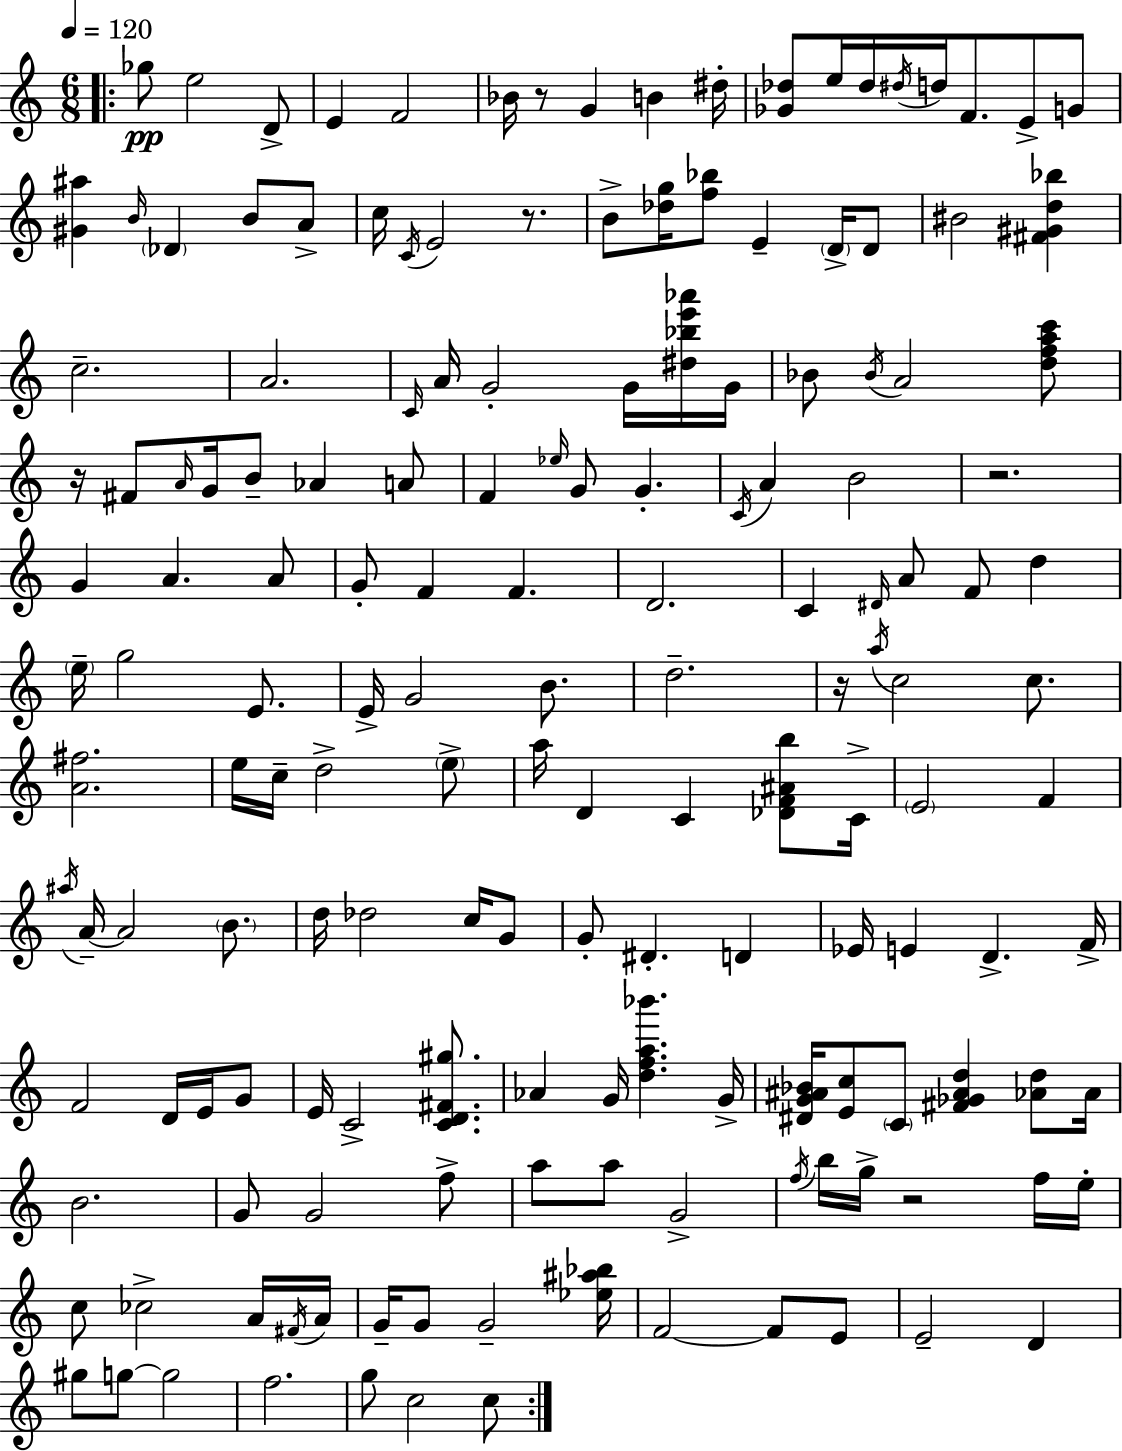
Gb5/e E5/h D4/e E4/q F4/h Bb4/s R/e G4/q B4/q D#5/s [Gb4,Db5]/e E5/s Db5/s {D#5/s} D5/s F4/e. E4/e G4/e [G#4,A#5]/q {B4/s} Db4/q B4/e A4/e C5/s {C4/s} E4/h R/e. B4/e [Db5,G5]/s [F5,Bb5]/e E4/q D4/s D4/e B#4/h [F#4,G#4,D5,Bb5]/q C5/h. A4/h. {C4/s} A4/s G4/h G4/s [D#5,Bb5,E6,Ab6]/s G4/s Bb4/e {Bb4/s} A4/h [D5,F5,A5,C6]/e R/s F#4/e {A4/s} G4/s B4/e Ab4/q A4/e F4/q {Eb5/s} G4/e G4/q. {C4/s} A4/q B4/h R/h. G4/q A4/q. A4/e G4/e F4/q F4/q. D4/h. C4/q {D#4/s} A4/e F4/e D5/q E5/s G5/h E4/e. E4/s G4/h B4/e. D5/h. R/s {A5/s} C5/h C5/e. [A4,F#5]/h. E5/s C5/s D5/h E5/e A5/s D4/q C4/q [Db4,F4,A#4,B5]/e C4/s E4/h F4/q {A#5/s} A4/s A4/h B4/e. D5/s Db5/h C5/s G4/e G4/e D#4/q. D4/q Eb4/s E4/q D4/q. F4/s F4/h D4/s E4/s G4/e E4/s C4/h [C4,D4,F#4,G#5]/e. Ab4/q G4/s [D5,F5,A5,Bb6]/q. G4/s [D#4,G4,A#4,Bb4]/s [E4,C5]/e C4/e [F#4,Gb4,A#4,D5]/q [Ab4,D5]/e Ab4/s B4/h. G4/e G4/h F5/e A5/e A5/e G4/h {F5/s} B5/s G5/s R/h F5/s E5/s C5/e Cb5/h A4/s {F#4/s} A4/s G4/s G4/e G4/h [Eb5,A#5,Bb5]/s F4/h F4/e E4/e E4/h D4/q G#5/e G5/e G5/h F5/h. G5/e C5/h C5/e